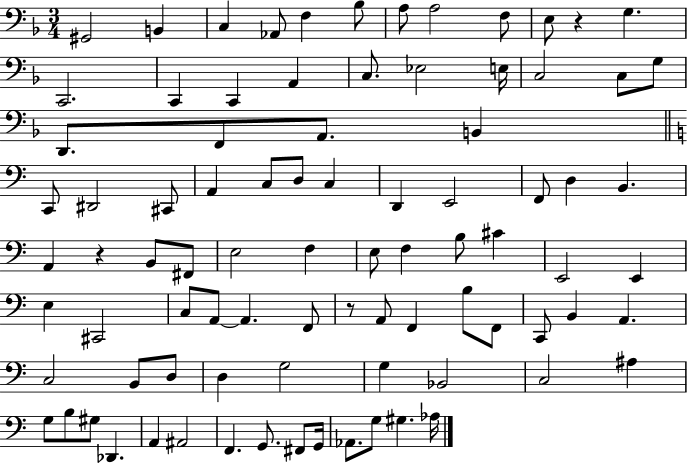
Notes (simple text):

G#2/h B2/q C3/q Ab2/e F3/q Bb3/e A3/e A3/h F3/e E3/e R/q G3/q. C2/h. C2/q C2/q A2/q C3/e. Eb3/h E3/s C3/h C3/e G3/e D2/e. F2/e A2/e. B2/q C2/e D#2/h C#2/e A2/q C3/e D3/e C3/q D2/q E2/h F2/e D3/q B2/q. A2/q R/q B2/e F#2/e E3/h F3/q E3/e F3/q B3/e C#4/q E2/h E2/q E3/q C#2/h C3/e A2/e A2/q. F2/e R/e A2/e F2/q B3/e F2/e C2/e B2/q A2/q. C3/h B2/e D3/e D3/q G3/h G3/q Bb2/h C3/h A#3/q G3/e B3/e G#3/e Db2/q. A2/q A#2/h F2/q. G2/e. F#2/e G2/s Ab2/e. G3/e G#3/q. Ab3/s